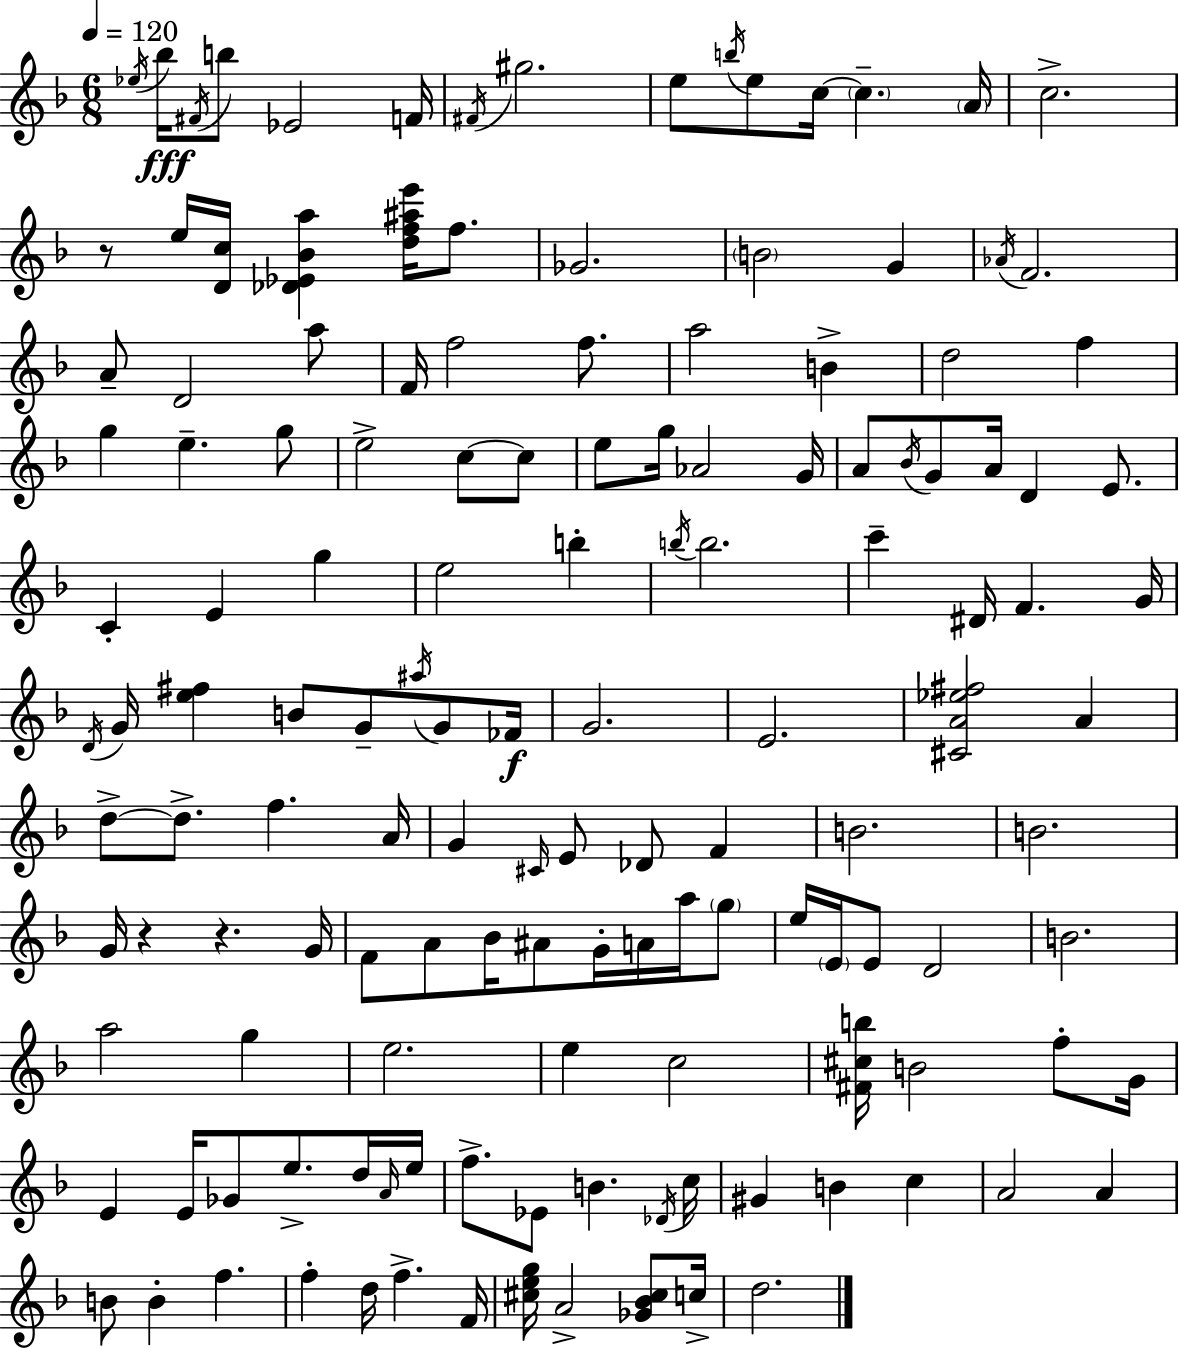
{
  \clef treble
  \numericTimeSignature
  \time 6/8
  \key d \minor
  \tempo 4 = 120
  \acciaccatura { ees''16 }\fff bes''16 \acciaccatura { fis'16 } b''8 ees'2 f'16 | \acciaccatura { fis'16 } gis''2. | e''8 \acciaccatura { b''16 } e''8 c''16~ \parenthesize c''4.-- \parenthesize a'16 | c''2.-> | \break r8 e''16 <d' c''>16 <des' ees' bes' a''>4 <d'' f'' ais'' e'''>16 f''8. | ges'2. | \parenthesize b'2 g'4 | \acciaccatura { aes'16 } f'2. | \break a'8-- d'2 a''8 | f'16 f''2 f''8. | a''2 b'4-> | d''2 f''4 | \break g''4 e''4.-- g''8 | e''2-> c''8~ c''8 | e''8 g''16 aes'2 g'16 | a'8 \acciaccatura { bes'16 } g'8 a'16 d'4 e'8. | \break c'4-. e'4 g''4 | e''2 b''4-. | \acciaccatura { b''16 } b''2. | c'''4-- dis'16 f'4. g'16 | \break \acciaccatura { d'16 } g'16 <e'' fis''>4 b'8 g'8-- \acciaccatura { ais''16 } g'8 fes'16\f | g'2. | e'2. | <cis' a' ees'' fis''>2 a'4 | \break d''8->~ d''8.-> f''4. a'16 | g'4 \grace { cis'16 } e'8 des'8 f'4 | b'2. | b'2. | \break g'16 r4 r4. g'16 | f'8 a'8 bes'16 ais'8 g'16-. a'16 a''16 \parenthesize g''8 | e''16 \parenthesize e'16 e'8 d'2 | b'2. | \break a''2 g''4 | e''2. | e''4 c''2 | <fis' cis'' b''>16 b'2 f''8-. g'16 | \break e'4 e'16 ges'8 e''8.-> d''16 \grace { a'16 } e''16 | f''8.-> ees'8 b'4. \acciaccatura { des'16 } c''16 | gis'4 b'4 c''4 | a'2 a'4 | \break b'8 b'4-. f''4. | f''4-. d''16 f''4.-> f'16 | <cis'' e'' g''>16 a'2-> <ges' bes' cis''>8 c''16-> | d''2. | \break \bar "|."
}